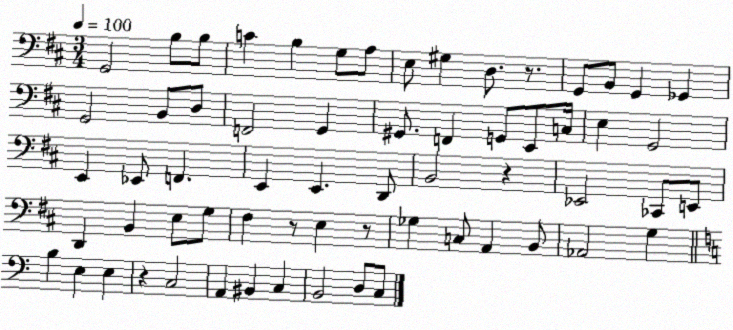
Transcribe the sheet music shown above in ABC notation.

X:1
T:
M:3/4
L:1/8
Q:1/4=100
K:D clef=bass
G,,4 B, B, | =C2 B,2 G, A, | E, ^G,2 D,3/2 z3/2 | G,, B,, G,,2 _G,,2 |
G,,4 B,, D, | =F,,4 G,,2 | ^G,,3/2 =F,,2 =G,, E,, =C,/2 | E,2 G,,4 |
E,,2 _E,, =F,,3 | E,,2 E,,3 D,, | B,,4 z2 | _E,,4 _C,, =E,, |
D,,2 B,,2 E, G, | F,2 z E,2 z | _G,2 =C, A,,2 B,, | _A,,4 G,2 ||
K:C clef=bass
B,2 E,2 E,2 | z2 C,4 | A,,2 ^B,,2 C,2 | B,,4 D, C, |]